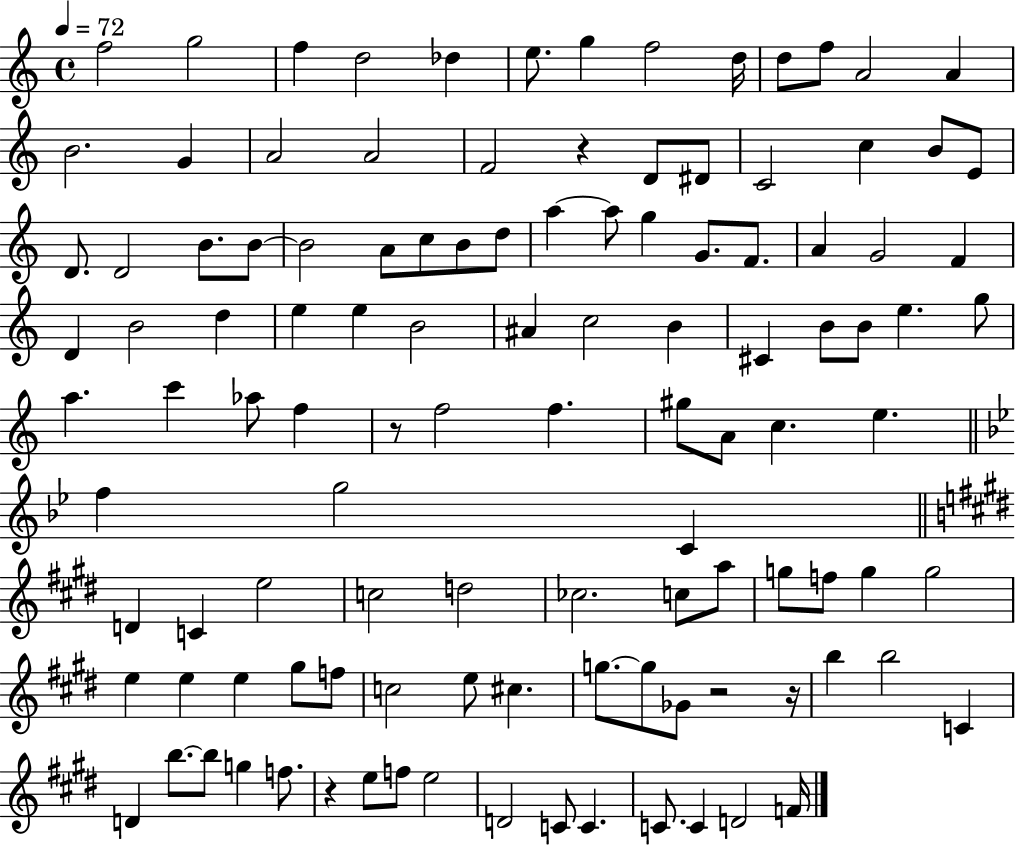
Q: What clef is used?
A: treble